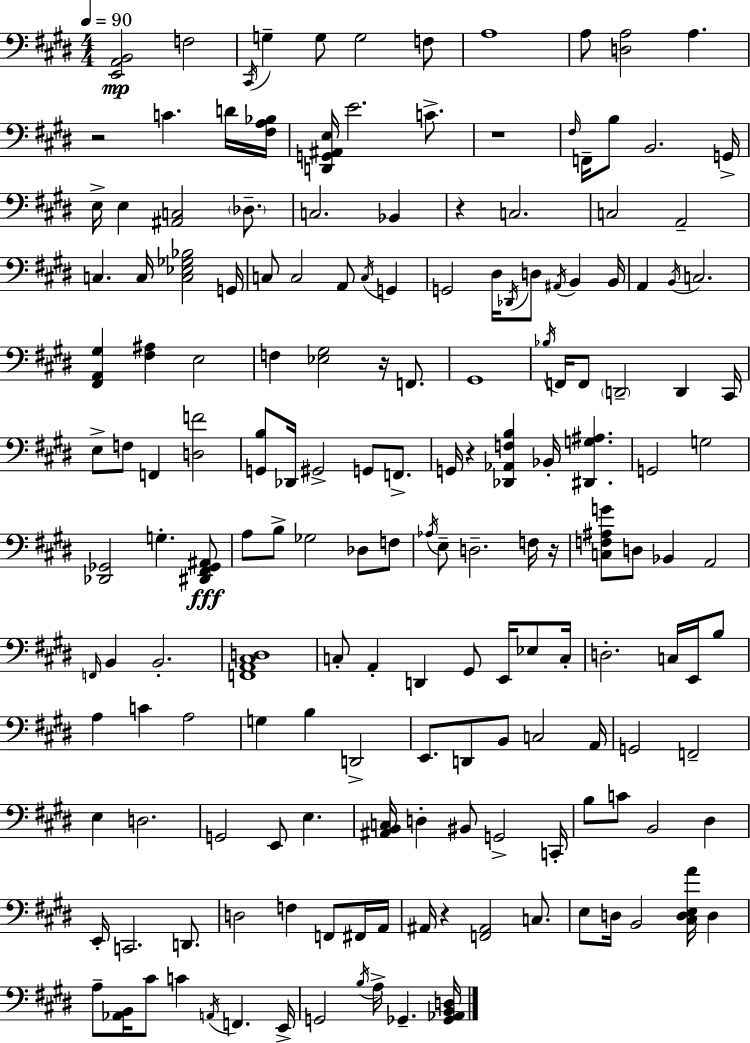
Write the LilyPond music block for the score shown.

{
  \clef bass
  \numericTimeSignature
  \time 4/4
  \key e \major
  \tempo 4 = 90
  <e, a, b,>2\mp f2 | \acciaccatura { cis,16 } g4-- g8 g2 f8 | a1 | a8 <d a>2 a4. | \break r2 c'4. d'16 <fis a bes>16 | <d, g, ais, e>16 e'2. c'8.-> | r1 | \grace { fis16 } f,16-- b8 b,2. g,16-> | \break e16-> e4 <ais, c>2 \parenthesize des8.-- | c2. bes,4 | r4 c2. | c2 a,2-- | \break c4. c16 <c ees ges bes>2 g,16 | c8 c2 a,8 \acciaccatura { c16 } g,4 | g,2 dis16 \acciaccatura { des,16 } d8 \acciaccatura { ais,16 } b,4 b,16 | a,4 \acciaccatura { b,16 } c2. | \break <fis, a, gis>4 <fis ais>4 e2 | f4 <ees gis>2 r16 f,8. | gis,1 | \acciaccatura { bes16 } f,16 f,8 \parenthesize d,2-- d,4 cis,16 | \break e8-> f8 f,4 <d f'>2 | <g, b>8 des,16 gis,2-> g,8 f,8.-> | g,16 r4 <des, aes, f b>4 bes,16-. <dis, g ais>4. | g,2 g2 | \break <des, ges,>2 g4.-. <dis, fis, ges, ais,>8\fff | a8 b8-> ges2 des8 f8 | \acciaccatura { aes16 } e8-- d2.-- f16 r16 | <c f ais g'>8 d8 bes,4 a,2 | \break \grace { f,16 } b,4 b,2.-. | <f, a, cis d>1 | c8-. a,4-. d,4 gis,8 e,16 ees8 c16-. | d2.-. c16 e,16 b8 | \break a4 c'4 a2 | g4 b4 d,2-> | e,8. d,8 b,8 c2 a,16 | g,2 f,2-- | \break e4 d2. | g,2 e,8 e4. | <ais, b, c>16 d4-. bis,8 g,2-> c,16-. | b8 c'8 b,2 dis4 | \break e,16-. c,2. d,8. | d2 f4 f,8 fis,16 a,16 | ais,16 r4 <f, ais,>2 c8. | e8 d16 b,2 <cis d e a'>16 d4 | \break a8-- <aes, b,>16 cis'8 c'4 \acciaccatura { a,16 } f,4. e,16-> | g,2 \acciaccatura { b16 } a16-> ges,4.-- <ges, aes, b, d>16 | \bar "|."
}